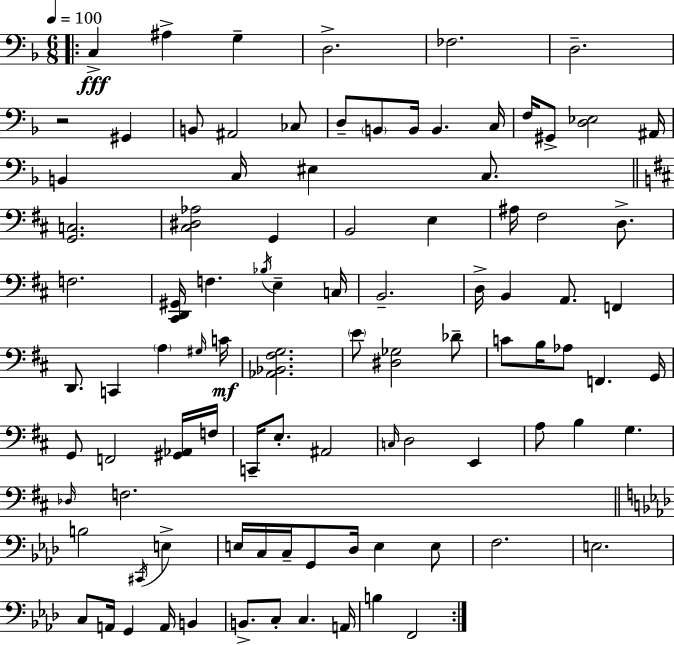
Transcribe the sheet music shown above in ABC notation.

X:1
T:
M:6/8
L:1/8
Q:1/4=100
K:Dm clef=bass
|: !fff!!accent!C,2 !accent!^A,2 !tenuto!G,2 | !accent!D,6 | _F,6 | !tenuto!D,6 |
z4 ^G,,2 | =B,, ^A,,4 _C, | !tenuto!D, =B,, =B,,/2 =B,,3 C,/2 | F,/2 !accent!^G,, [D,_E,]4 ^A,,/2 |
=B,,2 C,/2 ^E,2 C,3/2 ||
K:Bm clef=bass
[G,,=C,]6 | [C,^D,_A,]4 G,,2 | B,,4 E,2 | ^A,/2 F,4 !accent!D,3/2 |
=F,6 | [C,,D,,^G,,]/2 =F,3 {/_B,/2} !tenuto!E,2 =C,/2 | !tenuto!B,,6 | !accent!D,/2 B,,2 A,,3/2 =F,,2 |
D,,3/2 =C,,2 A,2 {^G,/2} !mf!=C/2 | [_A,,_B,,F,G,]6 | E [^D,_G,]4 !tenuto!_D | =C B,/2 _A, =F,,3 G,,/2 |
G,, =F,,4 [^G,,_A,,]/2 =F,/2 | !tenuto!=C,,/2 .E,3/2 ^A,,4 | {=C,/2} D,4 E,,2 | A, B,2 G,3 |
{_D,/2} =F,6 ||
K:Fm clef=bass
=B,4 {/^C,,/2} !accent!=E,2 | =E,/2 C,/2 !tenuto!C,/2 G,, D,/2 =E,2 =E, | F,6 | =E,6 |
C, =A,,/2 G,,2 =A,,/2 =B,,2 | !accent!=B,,3/2 .C, C,3 =A,,/2 | =B,2 F,,4 :|